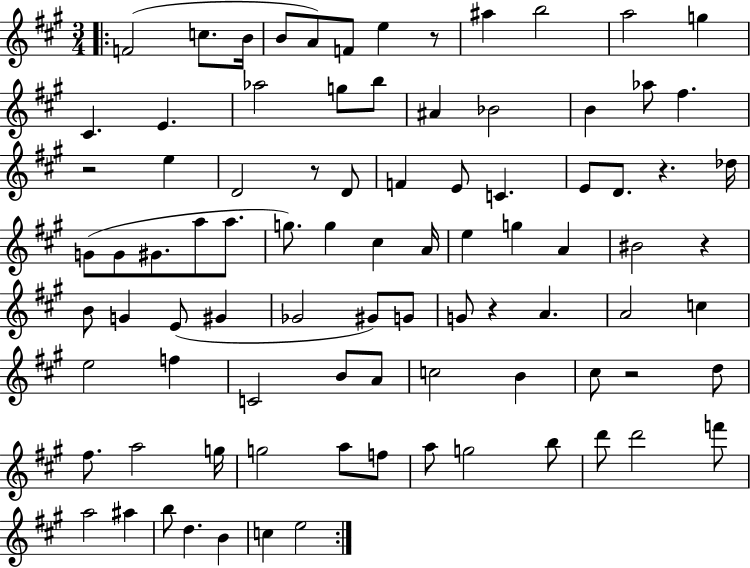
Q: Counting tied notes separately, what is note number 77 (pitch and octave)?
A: A#5